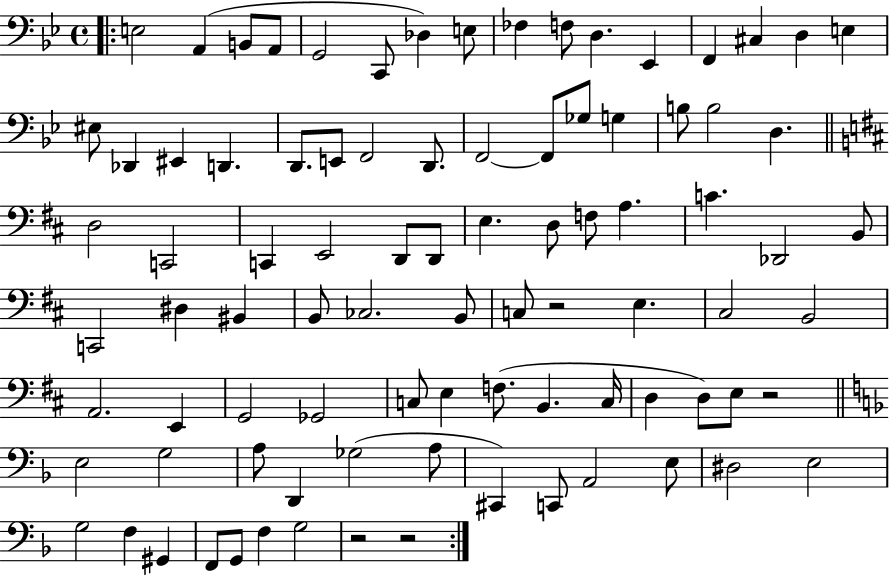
X:1
T:
M:C
L:1/8
K:Bb clef=bass
|: =E,4 (A,,2 =B,, A,, | G,,4 C,, _D,2) =E, | _F,2 =F, D,3 E,,2 | F,,2 ^C,2 D,2 =E,2 |
^E, _D,,2 ^E,,2 =D,,3 | D,,3/2 =E,, F,,4 D,,3/2 | F,,4- F,, _G, =G,2 | =B, =B,4 D,3 ||
K:D clef=bass
D,4 =C,,4 | =C,,2 E,,4 D,, D,, | E,3 D, =F, A,3 | =C3 _D,,4 B,, |
=C,,4 ^D,2 ^B,,2 | B,, _C,6 B,, | =C, z4 E,3 | C,4 B,,4 |
A,,6 E,,2 | G,,4 _G,,4 | =C, E,2 (=F,3/2 B,,3 =C,/2 | D,2 D,) E, z4 ||
K:F clef=bass
E,4 G,4 | A, D,,2 (_G,4 A, | ^C,,2) =C,, A,,4 E, | ^D,4 E,4 |
G,4 F,2 ^G,,2 | F,, G,, F,2 G,4 | z4 z4 :|